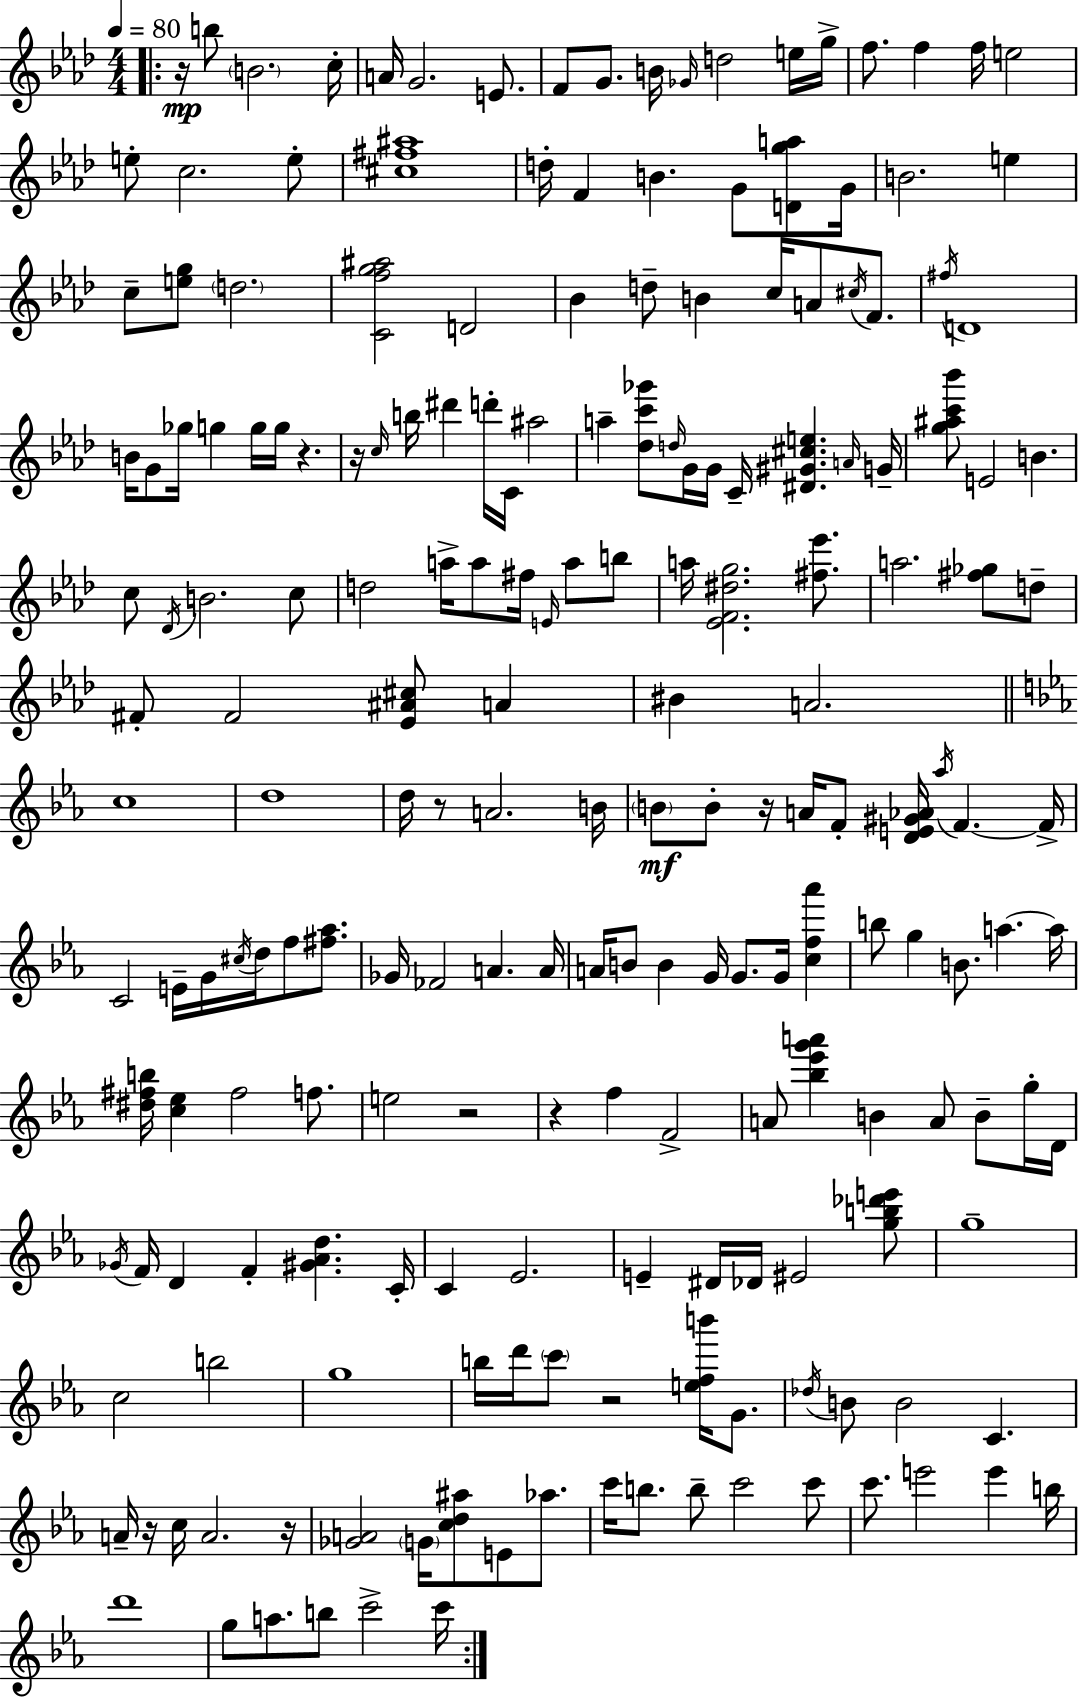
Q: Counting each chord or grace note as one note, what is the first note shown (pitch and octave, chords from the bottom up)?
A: B5